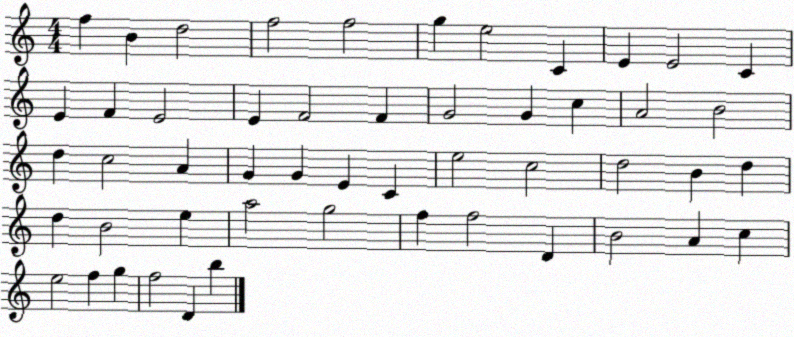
X:1
T:
M:4/4
L:1/8
K:C
f2 B2 d4 | f4 f4 | g2 e4 C2 | E2 E4 C2 |
E2 F2 E4 | E2 F4 F2 | G4 G2 c2 | A4 B4 |
d2 c4 A2 | G2 G2 E2 C2 | e4 c4 | d4 B2 d2 |
d2 B4 e2 | a4 g4 | f2 f4 D2 | B4 A2 c2 |
e4 f2 g2 | f4 D2 b2 |]